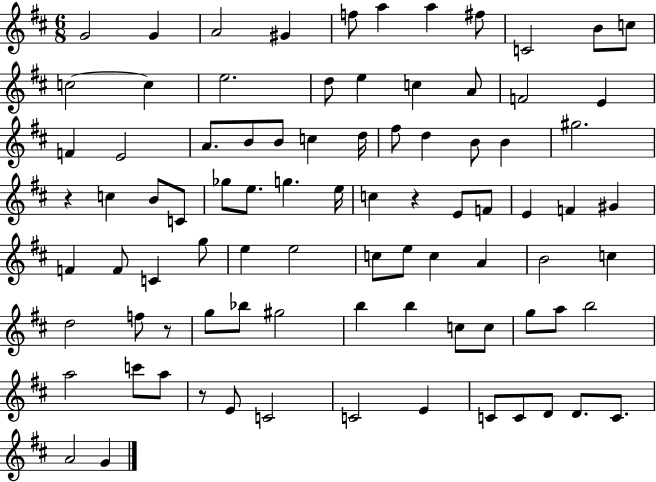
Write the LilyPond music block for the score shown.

{
  \clef treble
  \numericTimeSignature
  \time 6/8
  \key d \major
  g'2 g'4 | a'2 gis'4 | f''8 a''4 a''4 fis''8 | c'2 b'8 c''8 | \break c''2~ c''4 | e''2. | d''8 e''4 c''4 a'8 | f'2 e'4 | \break f'4 e'2 | a'8. b'8 b'8 c''4 d''16 | fis''8 d''4 b'8 b'4 | gis''2. | \break r4 c''4 b'8 c'8 | ges''8 e''8. g''4. e''16 | c''4 r4 e'8 f'8 | e'4 f'4 gis'4 | \break f'4 f'8 c'4 g''8 | e''4 e''2 | c''8 e''8 c''4 a'4 | b'2 c''4 | \break d''2 f''8 r8 | g''8 bes''8 gis''2 | b''4 b''4 c''8 c''8 | g''8 a''8 b''2 | \break a''2 c'''8 a''8 | r8 e'8 c'2 | c'2 e'4 | c'8 c'8 d'8 d'8. c'8. | \break a'2 g'4 | \bar "|."
}